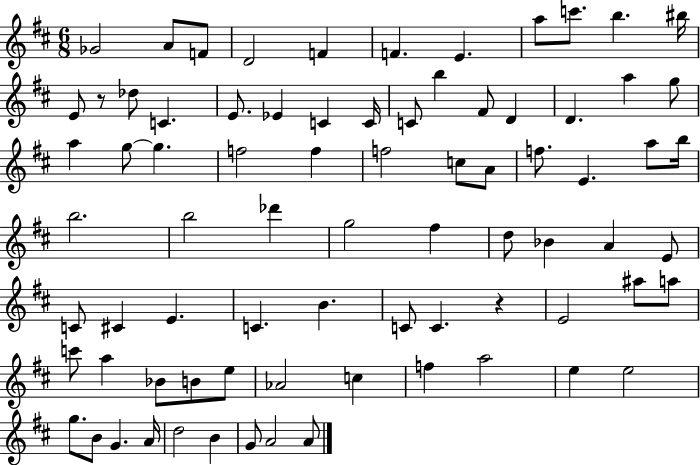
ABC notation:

X:1
T:
M:6/8
L:1/8
K:D
_G4 A =F | D4 =F2 | =F3 E3 | a =c'3/2 b3 ^b/2 |
E z _d =C3 | E3/2 _E2 =C2 =C/2 | =C b2 F D2 | D3 a2 g |
a2 g- g3 | =f4 =f2 | =f4 =c A | =f3/2 E3 a b/2 |
b6 | b4 _d'2 | g4 f2 | d _B2 A2 E |
=C ^C2 E3 | =C3 B3 | =C =C3 z2 | E4 ^a =a |
=c' a2 _B =B e | _A4 =c2 | =f2 a4 | e2 e4 |
g3/2 B G3 A/2 | d4 B2 | G A4 A |]